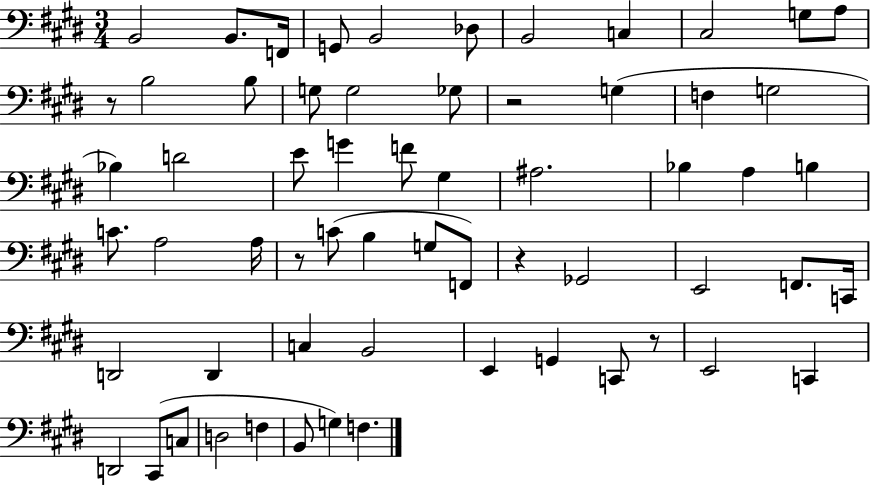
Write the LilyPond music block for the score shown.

{
  \clef bass
  \numericTimeSignature
  \time 3/4
  \key e \major
  b,2 b,8. f,16 | g,8 b,2 des8 | b,2 c4 | cis2 g8 a8 | \break r8 b2 b8 | g8 g2 ges8 | r2 g4( | f4 g2 | \break bes4) d'2 | e'8 g'4 f'8 gis4 | ais2. | bes4 a4 b4 | \break c'8. a2 a16 | r8 c'8( b4 g8 f,8) | r4 ges,2 | e,2 f,8. c,16 | \break d,2 d,4 | c4 b,2 | e,4 g,4 c,8 r8 | e,2 c,4 | \break d,2 cis,8( c8 | d2 f4 | b,8 g4) f4. | \bar "|."
}